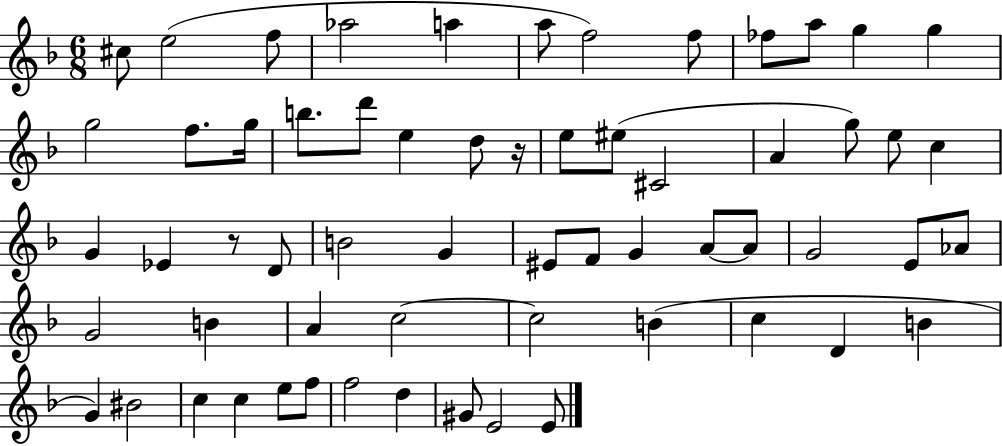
{
  \clef treble
  \numericTimeSignature
  \time 6/8
  \key f \major
  cis''8 e''2( f''8 | aes''2 a''4 | a''8 f''2) f''8 | fes''8 a''8 g''4 g''4 | \break g''2 f''8. g''16 | b''8. d'''8 e''4 d''8 r16 | e''8 eis''8( cis'2 | a'4 g''8) e''8 c''4 | \break g'4 ees'4 r8 d'8 | b'2 g'4 | eis'8 f'8 g'4 a'8~ a'8 | g'2 e'8 aes'8 | \break g'2 b'4 | a'4 c''2~ | c''2 b'4( | c''4 d'4 b'4 | \break g'4) bis'2 | c''4 c''4 e''8 f''8 | f''2 d''4 | gis'8 e'2 e'8 | \break \bar "|."
}